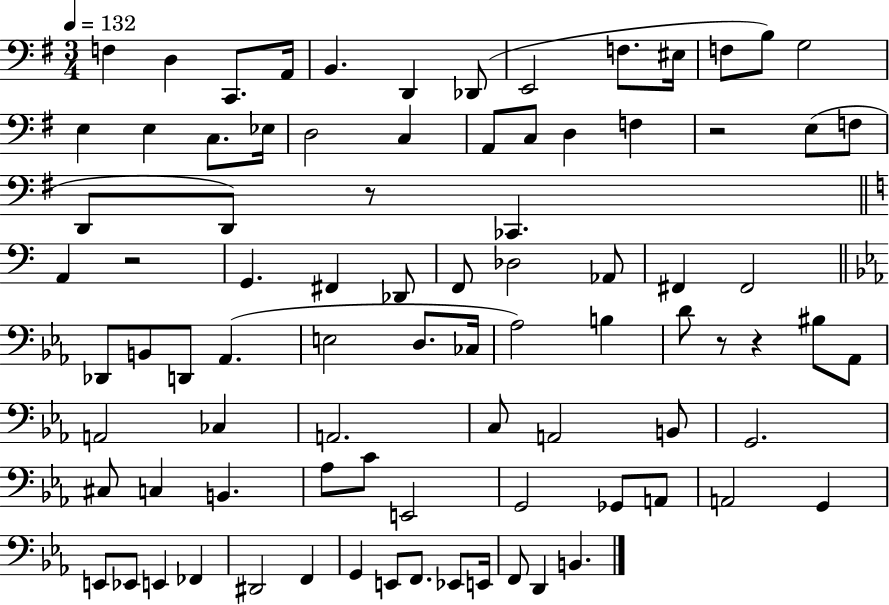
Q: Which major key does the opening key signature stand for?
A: G major